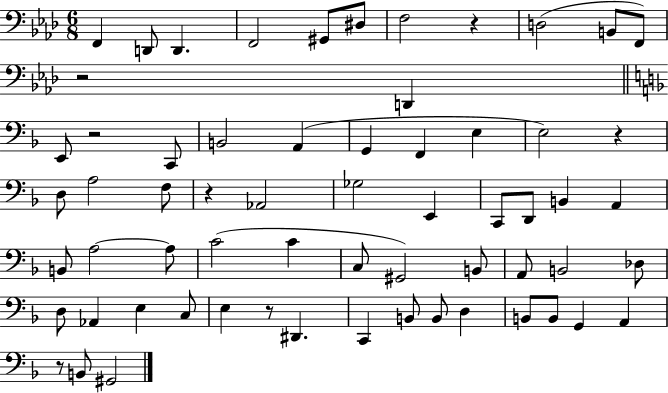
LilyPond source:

{
  \clef bass
  \numericTimeSignature
  \time 6/8
  \key aes \major
  f,4 d,8 d,4. | f,2 gis,8 dis8 | f2 r4 | d2( b,8 f,8) | \break r2 d,4 | \bar "||" \break \key f \major e,8 r2 c,8 | b,2 a,4( | g,4 f,4 e4 | e2) r4 | \break d8 a2 f8 | r4 aes,2 | ges2 e,4 | c,8 d,8 b,4 a,4 | \break b,8 a2~ a8 | c'2( c'4 | c8 gis,2) b,8 | a,8 b,2 des8 | \break d8 aes,4 e4 c8 | e4 r8 dis,4. | c,4 b,8 b,8 d4 | b,8 b,8 g,4 a,4 | \break r8 b,8 gis,2 | \bar "|."
}